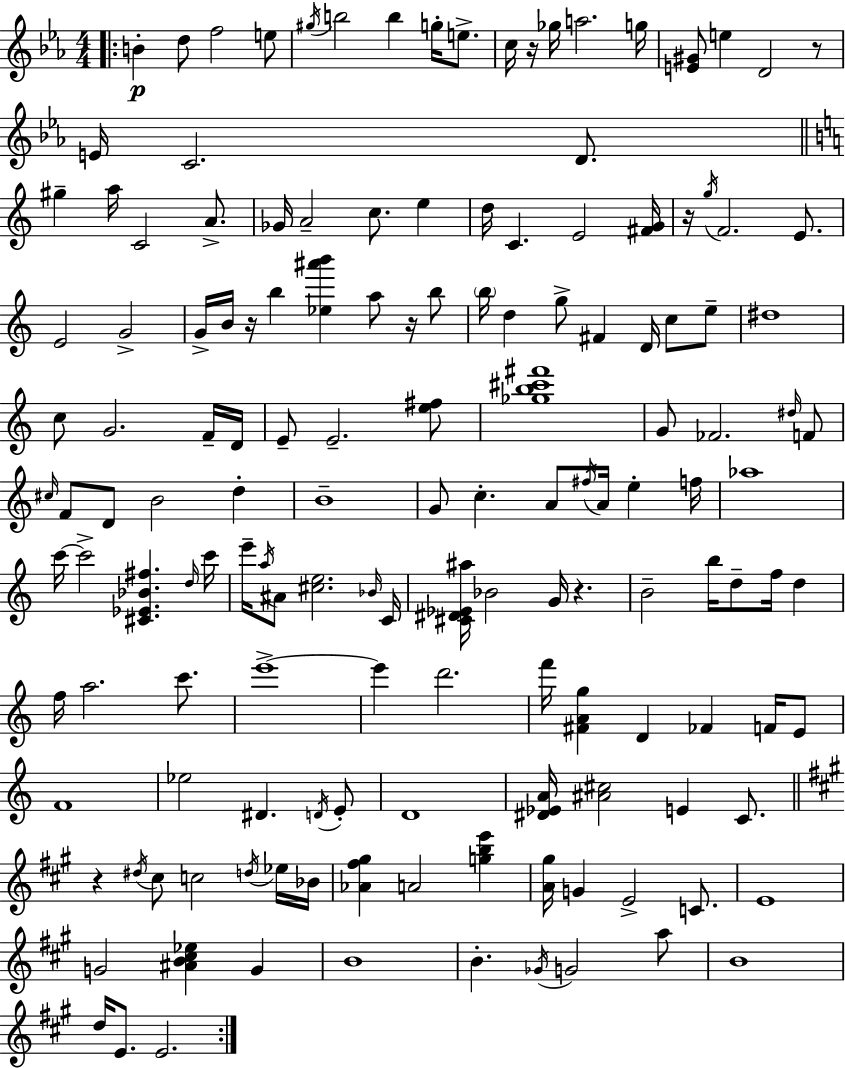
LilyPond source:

{
  \clef treble
  \numericTimeSignature
  \time 4/4
  \key ees \major
  \repeat volta 2 { \bar ".|:" b'4-.\p d''8 f''2 e''8 | \acciaccatura { gis''16 } b''2 b''4 g''16-. e''8.-> | c''16 r16 ges''16 a''2. g''16 | <e' gis'>8 e''4 d'2 r8 | \break e'16 c'2. d'8. | \bar "||" \break \key a \minor gis''4-- a''16 c'2 a'8.-> | ges'16 a'2-- c''8. e''4 | d''16 c'4. e'2 <fis' g'>16 | r16 \acciaccatura { g''16 } f'2. e'8. | \break e'2 g'2-> | g'16-> b'16 r16 b''4 <ees'' ais''' b'''>4 a''8 r16 b''8 | \parenthesize b''16 d''4 g''8-> fis'4 d'16 c''8 e''8-- | dis''1 | \break c''8 g'2. f'16-- d'16 | e'8-- e'2.-- <e'' fis''>8 | <ges'' b'' cis''' fis'''>1 | g'8 fes'2. \grace { dis''16 } f'8 | \break \grace { cis''16 } f'8 d'8 b'2 d''4-. | b'1-- | g'8 c''4.-. a'8 \acciaccatura { fis''16 } a'16 e''4-. f''16 | aes''1 | \break c'''16~ c'''2-> <cis' ees' bes' fis''>4. \grace { d''16 } c'''16 | e'''16-- \acciaccatura { a''16 } ais'8 <cis'' e''>2. \grace { bes'16 } c'16 | <cis' dis' ees' ais''>16 bes'2 g'16 r4. | b'2-- b''16 d''8-- f''16 d''4 | \break f''16 a''2. c'''8. | e'''1->~ | e'''4 d'''2. | f'''16 <fis' a' g''>4 d'4 fes'4 f'16 e'8 | \break f'1 | ees''2 dis'4. \acciaccatura { d'16 } e'8-. | d'1 | <dis' ees' a'>16 <ais' cis''>2 e'4 c'8. | \break \bar "||" \break \key a \major r4 \acciaccatura { dis''16 } cis''8 c''2 \acciaccatura { d''16 } ees''16 bes'16 | <aes' fis'' gis''>4 a'2 <g'' b'' e'''>4 | <a' gis''>16 g'4 e'2-> c'8. | e'1 | \break g'2 <ais' b' cis'' ees''>4 g'4 | b'1 | b'4.-. \acciaccatura { ges'16 } g'2 a''8 | b'1 | \break d''16 e'8. e'2. | }
}